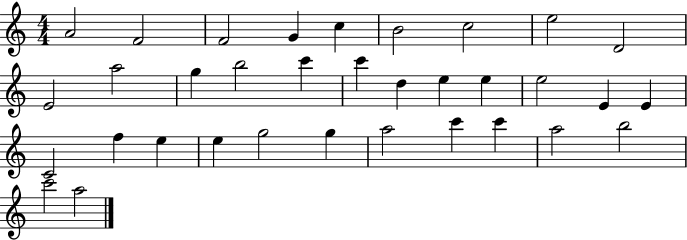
X:1
T:
M:4/4
L:1/8
K:C
A4 F4 | F4 G2 c2 | B4 c4 | e4 D4 |
E4 a4 | g2 b4 c'2 | c'2 d2 e2 e2 | e4 E2 E2 |
C4 f2 e2 | e2 g4 g2 | a4 c'2 c'2 | a4 b4 |
c'4 a4 |]